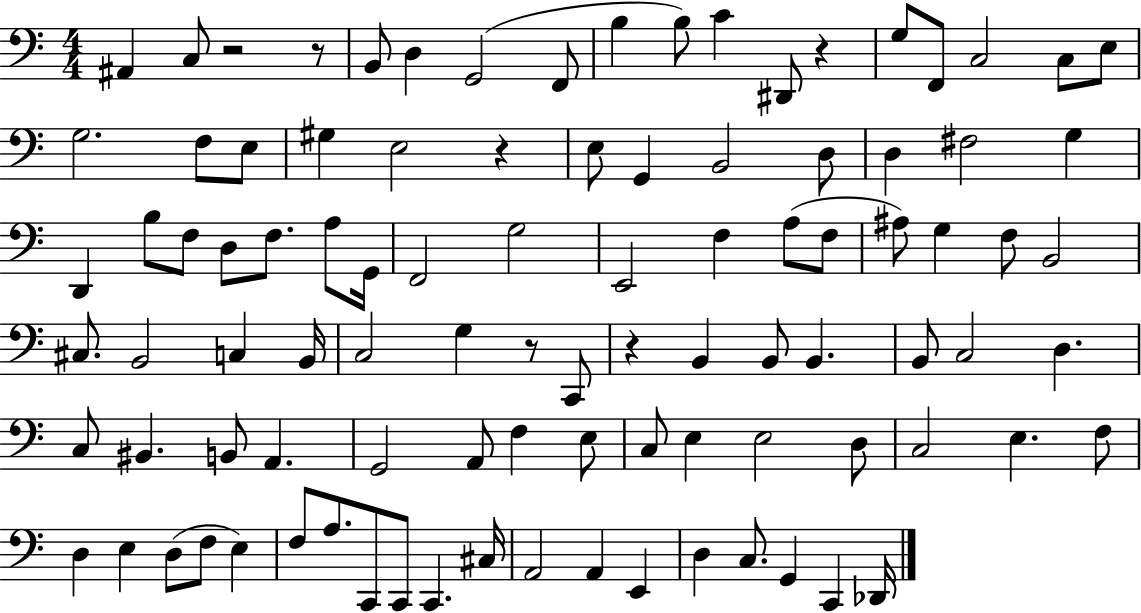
A#2/q C3/e R/h R/e B2/e D3/q G2/h F2/e B3/q B3/e C4/q D#2/e R/q G3/e F2/e C3/h C3/e E3/e G3/h. F3/e E3/e G#3/q E3/h R/q E3/e G2/q B2/h D3/e D3/q F#3/h G3/q D2/q B3/e F3/e D3/e F3/e. A3/e G2/s F2/h G3/h E2/h F3/q A3/e F3/e A#3/e G3/q F3/e B2/h C#3/e. B2/h C3/q B2/s C3/h G3/q R/e C2/e R/q B2/q B2/e B2/q. B2/e C3/h D3/q. C3/e B#2/q. B2/e A2/q. G2/h A2/e F3/q E3/e C3/e E3/q E3/h D3/e C3/h E3/q. F3/e D3/q E3/q D3/e F3/e E3/q F3/e A3/e. C2/e C2/e C2/q. C#3/s A2/h A2/q E2/q D3/q C3/e. G2/q C2/q Db2/s